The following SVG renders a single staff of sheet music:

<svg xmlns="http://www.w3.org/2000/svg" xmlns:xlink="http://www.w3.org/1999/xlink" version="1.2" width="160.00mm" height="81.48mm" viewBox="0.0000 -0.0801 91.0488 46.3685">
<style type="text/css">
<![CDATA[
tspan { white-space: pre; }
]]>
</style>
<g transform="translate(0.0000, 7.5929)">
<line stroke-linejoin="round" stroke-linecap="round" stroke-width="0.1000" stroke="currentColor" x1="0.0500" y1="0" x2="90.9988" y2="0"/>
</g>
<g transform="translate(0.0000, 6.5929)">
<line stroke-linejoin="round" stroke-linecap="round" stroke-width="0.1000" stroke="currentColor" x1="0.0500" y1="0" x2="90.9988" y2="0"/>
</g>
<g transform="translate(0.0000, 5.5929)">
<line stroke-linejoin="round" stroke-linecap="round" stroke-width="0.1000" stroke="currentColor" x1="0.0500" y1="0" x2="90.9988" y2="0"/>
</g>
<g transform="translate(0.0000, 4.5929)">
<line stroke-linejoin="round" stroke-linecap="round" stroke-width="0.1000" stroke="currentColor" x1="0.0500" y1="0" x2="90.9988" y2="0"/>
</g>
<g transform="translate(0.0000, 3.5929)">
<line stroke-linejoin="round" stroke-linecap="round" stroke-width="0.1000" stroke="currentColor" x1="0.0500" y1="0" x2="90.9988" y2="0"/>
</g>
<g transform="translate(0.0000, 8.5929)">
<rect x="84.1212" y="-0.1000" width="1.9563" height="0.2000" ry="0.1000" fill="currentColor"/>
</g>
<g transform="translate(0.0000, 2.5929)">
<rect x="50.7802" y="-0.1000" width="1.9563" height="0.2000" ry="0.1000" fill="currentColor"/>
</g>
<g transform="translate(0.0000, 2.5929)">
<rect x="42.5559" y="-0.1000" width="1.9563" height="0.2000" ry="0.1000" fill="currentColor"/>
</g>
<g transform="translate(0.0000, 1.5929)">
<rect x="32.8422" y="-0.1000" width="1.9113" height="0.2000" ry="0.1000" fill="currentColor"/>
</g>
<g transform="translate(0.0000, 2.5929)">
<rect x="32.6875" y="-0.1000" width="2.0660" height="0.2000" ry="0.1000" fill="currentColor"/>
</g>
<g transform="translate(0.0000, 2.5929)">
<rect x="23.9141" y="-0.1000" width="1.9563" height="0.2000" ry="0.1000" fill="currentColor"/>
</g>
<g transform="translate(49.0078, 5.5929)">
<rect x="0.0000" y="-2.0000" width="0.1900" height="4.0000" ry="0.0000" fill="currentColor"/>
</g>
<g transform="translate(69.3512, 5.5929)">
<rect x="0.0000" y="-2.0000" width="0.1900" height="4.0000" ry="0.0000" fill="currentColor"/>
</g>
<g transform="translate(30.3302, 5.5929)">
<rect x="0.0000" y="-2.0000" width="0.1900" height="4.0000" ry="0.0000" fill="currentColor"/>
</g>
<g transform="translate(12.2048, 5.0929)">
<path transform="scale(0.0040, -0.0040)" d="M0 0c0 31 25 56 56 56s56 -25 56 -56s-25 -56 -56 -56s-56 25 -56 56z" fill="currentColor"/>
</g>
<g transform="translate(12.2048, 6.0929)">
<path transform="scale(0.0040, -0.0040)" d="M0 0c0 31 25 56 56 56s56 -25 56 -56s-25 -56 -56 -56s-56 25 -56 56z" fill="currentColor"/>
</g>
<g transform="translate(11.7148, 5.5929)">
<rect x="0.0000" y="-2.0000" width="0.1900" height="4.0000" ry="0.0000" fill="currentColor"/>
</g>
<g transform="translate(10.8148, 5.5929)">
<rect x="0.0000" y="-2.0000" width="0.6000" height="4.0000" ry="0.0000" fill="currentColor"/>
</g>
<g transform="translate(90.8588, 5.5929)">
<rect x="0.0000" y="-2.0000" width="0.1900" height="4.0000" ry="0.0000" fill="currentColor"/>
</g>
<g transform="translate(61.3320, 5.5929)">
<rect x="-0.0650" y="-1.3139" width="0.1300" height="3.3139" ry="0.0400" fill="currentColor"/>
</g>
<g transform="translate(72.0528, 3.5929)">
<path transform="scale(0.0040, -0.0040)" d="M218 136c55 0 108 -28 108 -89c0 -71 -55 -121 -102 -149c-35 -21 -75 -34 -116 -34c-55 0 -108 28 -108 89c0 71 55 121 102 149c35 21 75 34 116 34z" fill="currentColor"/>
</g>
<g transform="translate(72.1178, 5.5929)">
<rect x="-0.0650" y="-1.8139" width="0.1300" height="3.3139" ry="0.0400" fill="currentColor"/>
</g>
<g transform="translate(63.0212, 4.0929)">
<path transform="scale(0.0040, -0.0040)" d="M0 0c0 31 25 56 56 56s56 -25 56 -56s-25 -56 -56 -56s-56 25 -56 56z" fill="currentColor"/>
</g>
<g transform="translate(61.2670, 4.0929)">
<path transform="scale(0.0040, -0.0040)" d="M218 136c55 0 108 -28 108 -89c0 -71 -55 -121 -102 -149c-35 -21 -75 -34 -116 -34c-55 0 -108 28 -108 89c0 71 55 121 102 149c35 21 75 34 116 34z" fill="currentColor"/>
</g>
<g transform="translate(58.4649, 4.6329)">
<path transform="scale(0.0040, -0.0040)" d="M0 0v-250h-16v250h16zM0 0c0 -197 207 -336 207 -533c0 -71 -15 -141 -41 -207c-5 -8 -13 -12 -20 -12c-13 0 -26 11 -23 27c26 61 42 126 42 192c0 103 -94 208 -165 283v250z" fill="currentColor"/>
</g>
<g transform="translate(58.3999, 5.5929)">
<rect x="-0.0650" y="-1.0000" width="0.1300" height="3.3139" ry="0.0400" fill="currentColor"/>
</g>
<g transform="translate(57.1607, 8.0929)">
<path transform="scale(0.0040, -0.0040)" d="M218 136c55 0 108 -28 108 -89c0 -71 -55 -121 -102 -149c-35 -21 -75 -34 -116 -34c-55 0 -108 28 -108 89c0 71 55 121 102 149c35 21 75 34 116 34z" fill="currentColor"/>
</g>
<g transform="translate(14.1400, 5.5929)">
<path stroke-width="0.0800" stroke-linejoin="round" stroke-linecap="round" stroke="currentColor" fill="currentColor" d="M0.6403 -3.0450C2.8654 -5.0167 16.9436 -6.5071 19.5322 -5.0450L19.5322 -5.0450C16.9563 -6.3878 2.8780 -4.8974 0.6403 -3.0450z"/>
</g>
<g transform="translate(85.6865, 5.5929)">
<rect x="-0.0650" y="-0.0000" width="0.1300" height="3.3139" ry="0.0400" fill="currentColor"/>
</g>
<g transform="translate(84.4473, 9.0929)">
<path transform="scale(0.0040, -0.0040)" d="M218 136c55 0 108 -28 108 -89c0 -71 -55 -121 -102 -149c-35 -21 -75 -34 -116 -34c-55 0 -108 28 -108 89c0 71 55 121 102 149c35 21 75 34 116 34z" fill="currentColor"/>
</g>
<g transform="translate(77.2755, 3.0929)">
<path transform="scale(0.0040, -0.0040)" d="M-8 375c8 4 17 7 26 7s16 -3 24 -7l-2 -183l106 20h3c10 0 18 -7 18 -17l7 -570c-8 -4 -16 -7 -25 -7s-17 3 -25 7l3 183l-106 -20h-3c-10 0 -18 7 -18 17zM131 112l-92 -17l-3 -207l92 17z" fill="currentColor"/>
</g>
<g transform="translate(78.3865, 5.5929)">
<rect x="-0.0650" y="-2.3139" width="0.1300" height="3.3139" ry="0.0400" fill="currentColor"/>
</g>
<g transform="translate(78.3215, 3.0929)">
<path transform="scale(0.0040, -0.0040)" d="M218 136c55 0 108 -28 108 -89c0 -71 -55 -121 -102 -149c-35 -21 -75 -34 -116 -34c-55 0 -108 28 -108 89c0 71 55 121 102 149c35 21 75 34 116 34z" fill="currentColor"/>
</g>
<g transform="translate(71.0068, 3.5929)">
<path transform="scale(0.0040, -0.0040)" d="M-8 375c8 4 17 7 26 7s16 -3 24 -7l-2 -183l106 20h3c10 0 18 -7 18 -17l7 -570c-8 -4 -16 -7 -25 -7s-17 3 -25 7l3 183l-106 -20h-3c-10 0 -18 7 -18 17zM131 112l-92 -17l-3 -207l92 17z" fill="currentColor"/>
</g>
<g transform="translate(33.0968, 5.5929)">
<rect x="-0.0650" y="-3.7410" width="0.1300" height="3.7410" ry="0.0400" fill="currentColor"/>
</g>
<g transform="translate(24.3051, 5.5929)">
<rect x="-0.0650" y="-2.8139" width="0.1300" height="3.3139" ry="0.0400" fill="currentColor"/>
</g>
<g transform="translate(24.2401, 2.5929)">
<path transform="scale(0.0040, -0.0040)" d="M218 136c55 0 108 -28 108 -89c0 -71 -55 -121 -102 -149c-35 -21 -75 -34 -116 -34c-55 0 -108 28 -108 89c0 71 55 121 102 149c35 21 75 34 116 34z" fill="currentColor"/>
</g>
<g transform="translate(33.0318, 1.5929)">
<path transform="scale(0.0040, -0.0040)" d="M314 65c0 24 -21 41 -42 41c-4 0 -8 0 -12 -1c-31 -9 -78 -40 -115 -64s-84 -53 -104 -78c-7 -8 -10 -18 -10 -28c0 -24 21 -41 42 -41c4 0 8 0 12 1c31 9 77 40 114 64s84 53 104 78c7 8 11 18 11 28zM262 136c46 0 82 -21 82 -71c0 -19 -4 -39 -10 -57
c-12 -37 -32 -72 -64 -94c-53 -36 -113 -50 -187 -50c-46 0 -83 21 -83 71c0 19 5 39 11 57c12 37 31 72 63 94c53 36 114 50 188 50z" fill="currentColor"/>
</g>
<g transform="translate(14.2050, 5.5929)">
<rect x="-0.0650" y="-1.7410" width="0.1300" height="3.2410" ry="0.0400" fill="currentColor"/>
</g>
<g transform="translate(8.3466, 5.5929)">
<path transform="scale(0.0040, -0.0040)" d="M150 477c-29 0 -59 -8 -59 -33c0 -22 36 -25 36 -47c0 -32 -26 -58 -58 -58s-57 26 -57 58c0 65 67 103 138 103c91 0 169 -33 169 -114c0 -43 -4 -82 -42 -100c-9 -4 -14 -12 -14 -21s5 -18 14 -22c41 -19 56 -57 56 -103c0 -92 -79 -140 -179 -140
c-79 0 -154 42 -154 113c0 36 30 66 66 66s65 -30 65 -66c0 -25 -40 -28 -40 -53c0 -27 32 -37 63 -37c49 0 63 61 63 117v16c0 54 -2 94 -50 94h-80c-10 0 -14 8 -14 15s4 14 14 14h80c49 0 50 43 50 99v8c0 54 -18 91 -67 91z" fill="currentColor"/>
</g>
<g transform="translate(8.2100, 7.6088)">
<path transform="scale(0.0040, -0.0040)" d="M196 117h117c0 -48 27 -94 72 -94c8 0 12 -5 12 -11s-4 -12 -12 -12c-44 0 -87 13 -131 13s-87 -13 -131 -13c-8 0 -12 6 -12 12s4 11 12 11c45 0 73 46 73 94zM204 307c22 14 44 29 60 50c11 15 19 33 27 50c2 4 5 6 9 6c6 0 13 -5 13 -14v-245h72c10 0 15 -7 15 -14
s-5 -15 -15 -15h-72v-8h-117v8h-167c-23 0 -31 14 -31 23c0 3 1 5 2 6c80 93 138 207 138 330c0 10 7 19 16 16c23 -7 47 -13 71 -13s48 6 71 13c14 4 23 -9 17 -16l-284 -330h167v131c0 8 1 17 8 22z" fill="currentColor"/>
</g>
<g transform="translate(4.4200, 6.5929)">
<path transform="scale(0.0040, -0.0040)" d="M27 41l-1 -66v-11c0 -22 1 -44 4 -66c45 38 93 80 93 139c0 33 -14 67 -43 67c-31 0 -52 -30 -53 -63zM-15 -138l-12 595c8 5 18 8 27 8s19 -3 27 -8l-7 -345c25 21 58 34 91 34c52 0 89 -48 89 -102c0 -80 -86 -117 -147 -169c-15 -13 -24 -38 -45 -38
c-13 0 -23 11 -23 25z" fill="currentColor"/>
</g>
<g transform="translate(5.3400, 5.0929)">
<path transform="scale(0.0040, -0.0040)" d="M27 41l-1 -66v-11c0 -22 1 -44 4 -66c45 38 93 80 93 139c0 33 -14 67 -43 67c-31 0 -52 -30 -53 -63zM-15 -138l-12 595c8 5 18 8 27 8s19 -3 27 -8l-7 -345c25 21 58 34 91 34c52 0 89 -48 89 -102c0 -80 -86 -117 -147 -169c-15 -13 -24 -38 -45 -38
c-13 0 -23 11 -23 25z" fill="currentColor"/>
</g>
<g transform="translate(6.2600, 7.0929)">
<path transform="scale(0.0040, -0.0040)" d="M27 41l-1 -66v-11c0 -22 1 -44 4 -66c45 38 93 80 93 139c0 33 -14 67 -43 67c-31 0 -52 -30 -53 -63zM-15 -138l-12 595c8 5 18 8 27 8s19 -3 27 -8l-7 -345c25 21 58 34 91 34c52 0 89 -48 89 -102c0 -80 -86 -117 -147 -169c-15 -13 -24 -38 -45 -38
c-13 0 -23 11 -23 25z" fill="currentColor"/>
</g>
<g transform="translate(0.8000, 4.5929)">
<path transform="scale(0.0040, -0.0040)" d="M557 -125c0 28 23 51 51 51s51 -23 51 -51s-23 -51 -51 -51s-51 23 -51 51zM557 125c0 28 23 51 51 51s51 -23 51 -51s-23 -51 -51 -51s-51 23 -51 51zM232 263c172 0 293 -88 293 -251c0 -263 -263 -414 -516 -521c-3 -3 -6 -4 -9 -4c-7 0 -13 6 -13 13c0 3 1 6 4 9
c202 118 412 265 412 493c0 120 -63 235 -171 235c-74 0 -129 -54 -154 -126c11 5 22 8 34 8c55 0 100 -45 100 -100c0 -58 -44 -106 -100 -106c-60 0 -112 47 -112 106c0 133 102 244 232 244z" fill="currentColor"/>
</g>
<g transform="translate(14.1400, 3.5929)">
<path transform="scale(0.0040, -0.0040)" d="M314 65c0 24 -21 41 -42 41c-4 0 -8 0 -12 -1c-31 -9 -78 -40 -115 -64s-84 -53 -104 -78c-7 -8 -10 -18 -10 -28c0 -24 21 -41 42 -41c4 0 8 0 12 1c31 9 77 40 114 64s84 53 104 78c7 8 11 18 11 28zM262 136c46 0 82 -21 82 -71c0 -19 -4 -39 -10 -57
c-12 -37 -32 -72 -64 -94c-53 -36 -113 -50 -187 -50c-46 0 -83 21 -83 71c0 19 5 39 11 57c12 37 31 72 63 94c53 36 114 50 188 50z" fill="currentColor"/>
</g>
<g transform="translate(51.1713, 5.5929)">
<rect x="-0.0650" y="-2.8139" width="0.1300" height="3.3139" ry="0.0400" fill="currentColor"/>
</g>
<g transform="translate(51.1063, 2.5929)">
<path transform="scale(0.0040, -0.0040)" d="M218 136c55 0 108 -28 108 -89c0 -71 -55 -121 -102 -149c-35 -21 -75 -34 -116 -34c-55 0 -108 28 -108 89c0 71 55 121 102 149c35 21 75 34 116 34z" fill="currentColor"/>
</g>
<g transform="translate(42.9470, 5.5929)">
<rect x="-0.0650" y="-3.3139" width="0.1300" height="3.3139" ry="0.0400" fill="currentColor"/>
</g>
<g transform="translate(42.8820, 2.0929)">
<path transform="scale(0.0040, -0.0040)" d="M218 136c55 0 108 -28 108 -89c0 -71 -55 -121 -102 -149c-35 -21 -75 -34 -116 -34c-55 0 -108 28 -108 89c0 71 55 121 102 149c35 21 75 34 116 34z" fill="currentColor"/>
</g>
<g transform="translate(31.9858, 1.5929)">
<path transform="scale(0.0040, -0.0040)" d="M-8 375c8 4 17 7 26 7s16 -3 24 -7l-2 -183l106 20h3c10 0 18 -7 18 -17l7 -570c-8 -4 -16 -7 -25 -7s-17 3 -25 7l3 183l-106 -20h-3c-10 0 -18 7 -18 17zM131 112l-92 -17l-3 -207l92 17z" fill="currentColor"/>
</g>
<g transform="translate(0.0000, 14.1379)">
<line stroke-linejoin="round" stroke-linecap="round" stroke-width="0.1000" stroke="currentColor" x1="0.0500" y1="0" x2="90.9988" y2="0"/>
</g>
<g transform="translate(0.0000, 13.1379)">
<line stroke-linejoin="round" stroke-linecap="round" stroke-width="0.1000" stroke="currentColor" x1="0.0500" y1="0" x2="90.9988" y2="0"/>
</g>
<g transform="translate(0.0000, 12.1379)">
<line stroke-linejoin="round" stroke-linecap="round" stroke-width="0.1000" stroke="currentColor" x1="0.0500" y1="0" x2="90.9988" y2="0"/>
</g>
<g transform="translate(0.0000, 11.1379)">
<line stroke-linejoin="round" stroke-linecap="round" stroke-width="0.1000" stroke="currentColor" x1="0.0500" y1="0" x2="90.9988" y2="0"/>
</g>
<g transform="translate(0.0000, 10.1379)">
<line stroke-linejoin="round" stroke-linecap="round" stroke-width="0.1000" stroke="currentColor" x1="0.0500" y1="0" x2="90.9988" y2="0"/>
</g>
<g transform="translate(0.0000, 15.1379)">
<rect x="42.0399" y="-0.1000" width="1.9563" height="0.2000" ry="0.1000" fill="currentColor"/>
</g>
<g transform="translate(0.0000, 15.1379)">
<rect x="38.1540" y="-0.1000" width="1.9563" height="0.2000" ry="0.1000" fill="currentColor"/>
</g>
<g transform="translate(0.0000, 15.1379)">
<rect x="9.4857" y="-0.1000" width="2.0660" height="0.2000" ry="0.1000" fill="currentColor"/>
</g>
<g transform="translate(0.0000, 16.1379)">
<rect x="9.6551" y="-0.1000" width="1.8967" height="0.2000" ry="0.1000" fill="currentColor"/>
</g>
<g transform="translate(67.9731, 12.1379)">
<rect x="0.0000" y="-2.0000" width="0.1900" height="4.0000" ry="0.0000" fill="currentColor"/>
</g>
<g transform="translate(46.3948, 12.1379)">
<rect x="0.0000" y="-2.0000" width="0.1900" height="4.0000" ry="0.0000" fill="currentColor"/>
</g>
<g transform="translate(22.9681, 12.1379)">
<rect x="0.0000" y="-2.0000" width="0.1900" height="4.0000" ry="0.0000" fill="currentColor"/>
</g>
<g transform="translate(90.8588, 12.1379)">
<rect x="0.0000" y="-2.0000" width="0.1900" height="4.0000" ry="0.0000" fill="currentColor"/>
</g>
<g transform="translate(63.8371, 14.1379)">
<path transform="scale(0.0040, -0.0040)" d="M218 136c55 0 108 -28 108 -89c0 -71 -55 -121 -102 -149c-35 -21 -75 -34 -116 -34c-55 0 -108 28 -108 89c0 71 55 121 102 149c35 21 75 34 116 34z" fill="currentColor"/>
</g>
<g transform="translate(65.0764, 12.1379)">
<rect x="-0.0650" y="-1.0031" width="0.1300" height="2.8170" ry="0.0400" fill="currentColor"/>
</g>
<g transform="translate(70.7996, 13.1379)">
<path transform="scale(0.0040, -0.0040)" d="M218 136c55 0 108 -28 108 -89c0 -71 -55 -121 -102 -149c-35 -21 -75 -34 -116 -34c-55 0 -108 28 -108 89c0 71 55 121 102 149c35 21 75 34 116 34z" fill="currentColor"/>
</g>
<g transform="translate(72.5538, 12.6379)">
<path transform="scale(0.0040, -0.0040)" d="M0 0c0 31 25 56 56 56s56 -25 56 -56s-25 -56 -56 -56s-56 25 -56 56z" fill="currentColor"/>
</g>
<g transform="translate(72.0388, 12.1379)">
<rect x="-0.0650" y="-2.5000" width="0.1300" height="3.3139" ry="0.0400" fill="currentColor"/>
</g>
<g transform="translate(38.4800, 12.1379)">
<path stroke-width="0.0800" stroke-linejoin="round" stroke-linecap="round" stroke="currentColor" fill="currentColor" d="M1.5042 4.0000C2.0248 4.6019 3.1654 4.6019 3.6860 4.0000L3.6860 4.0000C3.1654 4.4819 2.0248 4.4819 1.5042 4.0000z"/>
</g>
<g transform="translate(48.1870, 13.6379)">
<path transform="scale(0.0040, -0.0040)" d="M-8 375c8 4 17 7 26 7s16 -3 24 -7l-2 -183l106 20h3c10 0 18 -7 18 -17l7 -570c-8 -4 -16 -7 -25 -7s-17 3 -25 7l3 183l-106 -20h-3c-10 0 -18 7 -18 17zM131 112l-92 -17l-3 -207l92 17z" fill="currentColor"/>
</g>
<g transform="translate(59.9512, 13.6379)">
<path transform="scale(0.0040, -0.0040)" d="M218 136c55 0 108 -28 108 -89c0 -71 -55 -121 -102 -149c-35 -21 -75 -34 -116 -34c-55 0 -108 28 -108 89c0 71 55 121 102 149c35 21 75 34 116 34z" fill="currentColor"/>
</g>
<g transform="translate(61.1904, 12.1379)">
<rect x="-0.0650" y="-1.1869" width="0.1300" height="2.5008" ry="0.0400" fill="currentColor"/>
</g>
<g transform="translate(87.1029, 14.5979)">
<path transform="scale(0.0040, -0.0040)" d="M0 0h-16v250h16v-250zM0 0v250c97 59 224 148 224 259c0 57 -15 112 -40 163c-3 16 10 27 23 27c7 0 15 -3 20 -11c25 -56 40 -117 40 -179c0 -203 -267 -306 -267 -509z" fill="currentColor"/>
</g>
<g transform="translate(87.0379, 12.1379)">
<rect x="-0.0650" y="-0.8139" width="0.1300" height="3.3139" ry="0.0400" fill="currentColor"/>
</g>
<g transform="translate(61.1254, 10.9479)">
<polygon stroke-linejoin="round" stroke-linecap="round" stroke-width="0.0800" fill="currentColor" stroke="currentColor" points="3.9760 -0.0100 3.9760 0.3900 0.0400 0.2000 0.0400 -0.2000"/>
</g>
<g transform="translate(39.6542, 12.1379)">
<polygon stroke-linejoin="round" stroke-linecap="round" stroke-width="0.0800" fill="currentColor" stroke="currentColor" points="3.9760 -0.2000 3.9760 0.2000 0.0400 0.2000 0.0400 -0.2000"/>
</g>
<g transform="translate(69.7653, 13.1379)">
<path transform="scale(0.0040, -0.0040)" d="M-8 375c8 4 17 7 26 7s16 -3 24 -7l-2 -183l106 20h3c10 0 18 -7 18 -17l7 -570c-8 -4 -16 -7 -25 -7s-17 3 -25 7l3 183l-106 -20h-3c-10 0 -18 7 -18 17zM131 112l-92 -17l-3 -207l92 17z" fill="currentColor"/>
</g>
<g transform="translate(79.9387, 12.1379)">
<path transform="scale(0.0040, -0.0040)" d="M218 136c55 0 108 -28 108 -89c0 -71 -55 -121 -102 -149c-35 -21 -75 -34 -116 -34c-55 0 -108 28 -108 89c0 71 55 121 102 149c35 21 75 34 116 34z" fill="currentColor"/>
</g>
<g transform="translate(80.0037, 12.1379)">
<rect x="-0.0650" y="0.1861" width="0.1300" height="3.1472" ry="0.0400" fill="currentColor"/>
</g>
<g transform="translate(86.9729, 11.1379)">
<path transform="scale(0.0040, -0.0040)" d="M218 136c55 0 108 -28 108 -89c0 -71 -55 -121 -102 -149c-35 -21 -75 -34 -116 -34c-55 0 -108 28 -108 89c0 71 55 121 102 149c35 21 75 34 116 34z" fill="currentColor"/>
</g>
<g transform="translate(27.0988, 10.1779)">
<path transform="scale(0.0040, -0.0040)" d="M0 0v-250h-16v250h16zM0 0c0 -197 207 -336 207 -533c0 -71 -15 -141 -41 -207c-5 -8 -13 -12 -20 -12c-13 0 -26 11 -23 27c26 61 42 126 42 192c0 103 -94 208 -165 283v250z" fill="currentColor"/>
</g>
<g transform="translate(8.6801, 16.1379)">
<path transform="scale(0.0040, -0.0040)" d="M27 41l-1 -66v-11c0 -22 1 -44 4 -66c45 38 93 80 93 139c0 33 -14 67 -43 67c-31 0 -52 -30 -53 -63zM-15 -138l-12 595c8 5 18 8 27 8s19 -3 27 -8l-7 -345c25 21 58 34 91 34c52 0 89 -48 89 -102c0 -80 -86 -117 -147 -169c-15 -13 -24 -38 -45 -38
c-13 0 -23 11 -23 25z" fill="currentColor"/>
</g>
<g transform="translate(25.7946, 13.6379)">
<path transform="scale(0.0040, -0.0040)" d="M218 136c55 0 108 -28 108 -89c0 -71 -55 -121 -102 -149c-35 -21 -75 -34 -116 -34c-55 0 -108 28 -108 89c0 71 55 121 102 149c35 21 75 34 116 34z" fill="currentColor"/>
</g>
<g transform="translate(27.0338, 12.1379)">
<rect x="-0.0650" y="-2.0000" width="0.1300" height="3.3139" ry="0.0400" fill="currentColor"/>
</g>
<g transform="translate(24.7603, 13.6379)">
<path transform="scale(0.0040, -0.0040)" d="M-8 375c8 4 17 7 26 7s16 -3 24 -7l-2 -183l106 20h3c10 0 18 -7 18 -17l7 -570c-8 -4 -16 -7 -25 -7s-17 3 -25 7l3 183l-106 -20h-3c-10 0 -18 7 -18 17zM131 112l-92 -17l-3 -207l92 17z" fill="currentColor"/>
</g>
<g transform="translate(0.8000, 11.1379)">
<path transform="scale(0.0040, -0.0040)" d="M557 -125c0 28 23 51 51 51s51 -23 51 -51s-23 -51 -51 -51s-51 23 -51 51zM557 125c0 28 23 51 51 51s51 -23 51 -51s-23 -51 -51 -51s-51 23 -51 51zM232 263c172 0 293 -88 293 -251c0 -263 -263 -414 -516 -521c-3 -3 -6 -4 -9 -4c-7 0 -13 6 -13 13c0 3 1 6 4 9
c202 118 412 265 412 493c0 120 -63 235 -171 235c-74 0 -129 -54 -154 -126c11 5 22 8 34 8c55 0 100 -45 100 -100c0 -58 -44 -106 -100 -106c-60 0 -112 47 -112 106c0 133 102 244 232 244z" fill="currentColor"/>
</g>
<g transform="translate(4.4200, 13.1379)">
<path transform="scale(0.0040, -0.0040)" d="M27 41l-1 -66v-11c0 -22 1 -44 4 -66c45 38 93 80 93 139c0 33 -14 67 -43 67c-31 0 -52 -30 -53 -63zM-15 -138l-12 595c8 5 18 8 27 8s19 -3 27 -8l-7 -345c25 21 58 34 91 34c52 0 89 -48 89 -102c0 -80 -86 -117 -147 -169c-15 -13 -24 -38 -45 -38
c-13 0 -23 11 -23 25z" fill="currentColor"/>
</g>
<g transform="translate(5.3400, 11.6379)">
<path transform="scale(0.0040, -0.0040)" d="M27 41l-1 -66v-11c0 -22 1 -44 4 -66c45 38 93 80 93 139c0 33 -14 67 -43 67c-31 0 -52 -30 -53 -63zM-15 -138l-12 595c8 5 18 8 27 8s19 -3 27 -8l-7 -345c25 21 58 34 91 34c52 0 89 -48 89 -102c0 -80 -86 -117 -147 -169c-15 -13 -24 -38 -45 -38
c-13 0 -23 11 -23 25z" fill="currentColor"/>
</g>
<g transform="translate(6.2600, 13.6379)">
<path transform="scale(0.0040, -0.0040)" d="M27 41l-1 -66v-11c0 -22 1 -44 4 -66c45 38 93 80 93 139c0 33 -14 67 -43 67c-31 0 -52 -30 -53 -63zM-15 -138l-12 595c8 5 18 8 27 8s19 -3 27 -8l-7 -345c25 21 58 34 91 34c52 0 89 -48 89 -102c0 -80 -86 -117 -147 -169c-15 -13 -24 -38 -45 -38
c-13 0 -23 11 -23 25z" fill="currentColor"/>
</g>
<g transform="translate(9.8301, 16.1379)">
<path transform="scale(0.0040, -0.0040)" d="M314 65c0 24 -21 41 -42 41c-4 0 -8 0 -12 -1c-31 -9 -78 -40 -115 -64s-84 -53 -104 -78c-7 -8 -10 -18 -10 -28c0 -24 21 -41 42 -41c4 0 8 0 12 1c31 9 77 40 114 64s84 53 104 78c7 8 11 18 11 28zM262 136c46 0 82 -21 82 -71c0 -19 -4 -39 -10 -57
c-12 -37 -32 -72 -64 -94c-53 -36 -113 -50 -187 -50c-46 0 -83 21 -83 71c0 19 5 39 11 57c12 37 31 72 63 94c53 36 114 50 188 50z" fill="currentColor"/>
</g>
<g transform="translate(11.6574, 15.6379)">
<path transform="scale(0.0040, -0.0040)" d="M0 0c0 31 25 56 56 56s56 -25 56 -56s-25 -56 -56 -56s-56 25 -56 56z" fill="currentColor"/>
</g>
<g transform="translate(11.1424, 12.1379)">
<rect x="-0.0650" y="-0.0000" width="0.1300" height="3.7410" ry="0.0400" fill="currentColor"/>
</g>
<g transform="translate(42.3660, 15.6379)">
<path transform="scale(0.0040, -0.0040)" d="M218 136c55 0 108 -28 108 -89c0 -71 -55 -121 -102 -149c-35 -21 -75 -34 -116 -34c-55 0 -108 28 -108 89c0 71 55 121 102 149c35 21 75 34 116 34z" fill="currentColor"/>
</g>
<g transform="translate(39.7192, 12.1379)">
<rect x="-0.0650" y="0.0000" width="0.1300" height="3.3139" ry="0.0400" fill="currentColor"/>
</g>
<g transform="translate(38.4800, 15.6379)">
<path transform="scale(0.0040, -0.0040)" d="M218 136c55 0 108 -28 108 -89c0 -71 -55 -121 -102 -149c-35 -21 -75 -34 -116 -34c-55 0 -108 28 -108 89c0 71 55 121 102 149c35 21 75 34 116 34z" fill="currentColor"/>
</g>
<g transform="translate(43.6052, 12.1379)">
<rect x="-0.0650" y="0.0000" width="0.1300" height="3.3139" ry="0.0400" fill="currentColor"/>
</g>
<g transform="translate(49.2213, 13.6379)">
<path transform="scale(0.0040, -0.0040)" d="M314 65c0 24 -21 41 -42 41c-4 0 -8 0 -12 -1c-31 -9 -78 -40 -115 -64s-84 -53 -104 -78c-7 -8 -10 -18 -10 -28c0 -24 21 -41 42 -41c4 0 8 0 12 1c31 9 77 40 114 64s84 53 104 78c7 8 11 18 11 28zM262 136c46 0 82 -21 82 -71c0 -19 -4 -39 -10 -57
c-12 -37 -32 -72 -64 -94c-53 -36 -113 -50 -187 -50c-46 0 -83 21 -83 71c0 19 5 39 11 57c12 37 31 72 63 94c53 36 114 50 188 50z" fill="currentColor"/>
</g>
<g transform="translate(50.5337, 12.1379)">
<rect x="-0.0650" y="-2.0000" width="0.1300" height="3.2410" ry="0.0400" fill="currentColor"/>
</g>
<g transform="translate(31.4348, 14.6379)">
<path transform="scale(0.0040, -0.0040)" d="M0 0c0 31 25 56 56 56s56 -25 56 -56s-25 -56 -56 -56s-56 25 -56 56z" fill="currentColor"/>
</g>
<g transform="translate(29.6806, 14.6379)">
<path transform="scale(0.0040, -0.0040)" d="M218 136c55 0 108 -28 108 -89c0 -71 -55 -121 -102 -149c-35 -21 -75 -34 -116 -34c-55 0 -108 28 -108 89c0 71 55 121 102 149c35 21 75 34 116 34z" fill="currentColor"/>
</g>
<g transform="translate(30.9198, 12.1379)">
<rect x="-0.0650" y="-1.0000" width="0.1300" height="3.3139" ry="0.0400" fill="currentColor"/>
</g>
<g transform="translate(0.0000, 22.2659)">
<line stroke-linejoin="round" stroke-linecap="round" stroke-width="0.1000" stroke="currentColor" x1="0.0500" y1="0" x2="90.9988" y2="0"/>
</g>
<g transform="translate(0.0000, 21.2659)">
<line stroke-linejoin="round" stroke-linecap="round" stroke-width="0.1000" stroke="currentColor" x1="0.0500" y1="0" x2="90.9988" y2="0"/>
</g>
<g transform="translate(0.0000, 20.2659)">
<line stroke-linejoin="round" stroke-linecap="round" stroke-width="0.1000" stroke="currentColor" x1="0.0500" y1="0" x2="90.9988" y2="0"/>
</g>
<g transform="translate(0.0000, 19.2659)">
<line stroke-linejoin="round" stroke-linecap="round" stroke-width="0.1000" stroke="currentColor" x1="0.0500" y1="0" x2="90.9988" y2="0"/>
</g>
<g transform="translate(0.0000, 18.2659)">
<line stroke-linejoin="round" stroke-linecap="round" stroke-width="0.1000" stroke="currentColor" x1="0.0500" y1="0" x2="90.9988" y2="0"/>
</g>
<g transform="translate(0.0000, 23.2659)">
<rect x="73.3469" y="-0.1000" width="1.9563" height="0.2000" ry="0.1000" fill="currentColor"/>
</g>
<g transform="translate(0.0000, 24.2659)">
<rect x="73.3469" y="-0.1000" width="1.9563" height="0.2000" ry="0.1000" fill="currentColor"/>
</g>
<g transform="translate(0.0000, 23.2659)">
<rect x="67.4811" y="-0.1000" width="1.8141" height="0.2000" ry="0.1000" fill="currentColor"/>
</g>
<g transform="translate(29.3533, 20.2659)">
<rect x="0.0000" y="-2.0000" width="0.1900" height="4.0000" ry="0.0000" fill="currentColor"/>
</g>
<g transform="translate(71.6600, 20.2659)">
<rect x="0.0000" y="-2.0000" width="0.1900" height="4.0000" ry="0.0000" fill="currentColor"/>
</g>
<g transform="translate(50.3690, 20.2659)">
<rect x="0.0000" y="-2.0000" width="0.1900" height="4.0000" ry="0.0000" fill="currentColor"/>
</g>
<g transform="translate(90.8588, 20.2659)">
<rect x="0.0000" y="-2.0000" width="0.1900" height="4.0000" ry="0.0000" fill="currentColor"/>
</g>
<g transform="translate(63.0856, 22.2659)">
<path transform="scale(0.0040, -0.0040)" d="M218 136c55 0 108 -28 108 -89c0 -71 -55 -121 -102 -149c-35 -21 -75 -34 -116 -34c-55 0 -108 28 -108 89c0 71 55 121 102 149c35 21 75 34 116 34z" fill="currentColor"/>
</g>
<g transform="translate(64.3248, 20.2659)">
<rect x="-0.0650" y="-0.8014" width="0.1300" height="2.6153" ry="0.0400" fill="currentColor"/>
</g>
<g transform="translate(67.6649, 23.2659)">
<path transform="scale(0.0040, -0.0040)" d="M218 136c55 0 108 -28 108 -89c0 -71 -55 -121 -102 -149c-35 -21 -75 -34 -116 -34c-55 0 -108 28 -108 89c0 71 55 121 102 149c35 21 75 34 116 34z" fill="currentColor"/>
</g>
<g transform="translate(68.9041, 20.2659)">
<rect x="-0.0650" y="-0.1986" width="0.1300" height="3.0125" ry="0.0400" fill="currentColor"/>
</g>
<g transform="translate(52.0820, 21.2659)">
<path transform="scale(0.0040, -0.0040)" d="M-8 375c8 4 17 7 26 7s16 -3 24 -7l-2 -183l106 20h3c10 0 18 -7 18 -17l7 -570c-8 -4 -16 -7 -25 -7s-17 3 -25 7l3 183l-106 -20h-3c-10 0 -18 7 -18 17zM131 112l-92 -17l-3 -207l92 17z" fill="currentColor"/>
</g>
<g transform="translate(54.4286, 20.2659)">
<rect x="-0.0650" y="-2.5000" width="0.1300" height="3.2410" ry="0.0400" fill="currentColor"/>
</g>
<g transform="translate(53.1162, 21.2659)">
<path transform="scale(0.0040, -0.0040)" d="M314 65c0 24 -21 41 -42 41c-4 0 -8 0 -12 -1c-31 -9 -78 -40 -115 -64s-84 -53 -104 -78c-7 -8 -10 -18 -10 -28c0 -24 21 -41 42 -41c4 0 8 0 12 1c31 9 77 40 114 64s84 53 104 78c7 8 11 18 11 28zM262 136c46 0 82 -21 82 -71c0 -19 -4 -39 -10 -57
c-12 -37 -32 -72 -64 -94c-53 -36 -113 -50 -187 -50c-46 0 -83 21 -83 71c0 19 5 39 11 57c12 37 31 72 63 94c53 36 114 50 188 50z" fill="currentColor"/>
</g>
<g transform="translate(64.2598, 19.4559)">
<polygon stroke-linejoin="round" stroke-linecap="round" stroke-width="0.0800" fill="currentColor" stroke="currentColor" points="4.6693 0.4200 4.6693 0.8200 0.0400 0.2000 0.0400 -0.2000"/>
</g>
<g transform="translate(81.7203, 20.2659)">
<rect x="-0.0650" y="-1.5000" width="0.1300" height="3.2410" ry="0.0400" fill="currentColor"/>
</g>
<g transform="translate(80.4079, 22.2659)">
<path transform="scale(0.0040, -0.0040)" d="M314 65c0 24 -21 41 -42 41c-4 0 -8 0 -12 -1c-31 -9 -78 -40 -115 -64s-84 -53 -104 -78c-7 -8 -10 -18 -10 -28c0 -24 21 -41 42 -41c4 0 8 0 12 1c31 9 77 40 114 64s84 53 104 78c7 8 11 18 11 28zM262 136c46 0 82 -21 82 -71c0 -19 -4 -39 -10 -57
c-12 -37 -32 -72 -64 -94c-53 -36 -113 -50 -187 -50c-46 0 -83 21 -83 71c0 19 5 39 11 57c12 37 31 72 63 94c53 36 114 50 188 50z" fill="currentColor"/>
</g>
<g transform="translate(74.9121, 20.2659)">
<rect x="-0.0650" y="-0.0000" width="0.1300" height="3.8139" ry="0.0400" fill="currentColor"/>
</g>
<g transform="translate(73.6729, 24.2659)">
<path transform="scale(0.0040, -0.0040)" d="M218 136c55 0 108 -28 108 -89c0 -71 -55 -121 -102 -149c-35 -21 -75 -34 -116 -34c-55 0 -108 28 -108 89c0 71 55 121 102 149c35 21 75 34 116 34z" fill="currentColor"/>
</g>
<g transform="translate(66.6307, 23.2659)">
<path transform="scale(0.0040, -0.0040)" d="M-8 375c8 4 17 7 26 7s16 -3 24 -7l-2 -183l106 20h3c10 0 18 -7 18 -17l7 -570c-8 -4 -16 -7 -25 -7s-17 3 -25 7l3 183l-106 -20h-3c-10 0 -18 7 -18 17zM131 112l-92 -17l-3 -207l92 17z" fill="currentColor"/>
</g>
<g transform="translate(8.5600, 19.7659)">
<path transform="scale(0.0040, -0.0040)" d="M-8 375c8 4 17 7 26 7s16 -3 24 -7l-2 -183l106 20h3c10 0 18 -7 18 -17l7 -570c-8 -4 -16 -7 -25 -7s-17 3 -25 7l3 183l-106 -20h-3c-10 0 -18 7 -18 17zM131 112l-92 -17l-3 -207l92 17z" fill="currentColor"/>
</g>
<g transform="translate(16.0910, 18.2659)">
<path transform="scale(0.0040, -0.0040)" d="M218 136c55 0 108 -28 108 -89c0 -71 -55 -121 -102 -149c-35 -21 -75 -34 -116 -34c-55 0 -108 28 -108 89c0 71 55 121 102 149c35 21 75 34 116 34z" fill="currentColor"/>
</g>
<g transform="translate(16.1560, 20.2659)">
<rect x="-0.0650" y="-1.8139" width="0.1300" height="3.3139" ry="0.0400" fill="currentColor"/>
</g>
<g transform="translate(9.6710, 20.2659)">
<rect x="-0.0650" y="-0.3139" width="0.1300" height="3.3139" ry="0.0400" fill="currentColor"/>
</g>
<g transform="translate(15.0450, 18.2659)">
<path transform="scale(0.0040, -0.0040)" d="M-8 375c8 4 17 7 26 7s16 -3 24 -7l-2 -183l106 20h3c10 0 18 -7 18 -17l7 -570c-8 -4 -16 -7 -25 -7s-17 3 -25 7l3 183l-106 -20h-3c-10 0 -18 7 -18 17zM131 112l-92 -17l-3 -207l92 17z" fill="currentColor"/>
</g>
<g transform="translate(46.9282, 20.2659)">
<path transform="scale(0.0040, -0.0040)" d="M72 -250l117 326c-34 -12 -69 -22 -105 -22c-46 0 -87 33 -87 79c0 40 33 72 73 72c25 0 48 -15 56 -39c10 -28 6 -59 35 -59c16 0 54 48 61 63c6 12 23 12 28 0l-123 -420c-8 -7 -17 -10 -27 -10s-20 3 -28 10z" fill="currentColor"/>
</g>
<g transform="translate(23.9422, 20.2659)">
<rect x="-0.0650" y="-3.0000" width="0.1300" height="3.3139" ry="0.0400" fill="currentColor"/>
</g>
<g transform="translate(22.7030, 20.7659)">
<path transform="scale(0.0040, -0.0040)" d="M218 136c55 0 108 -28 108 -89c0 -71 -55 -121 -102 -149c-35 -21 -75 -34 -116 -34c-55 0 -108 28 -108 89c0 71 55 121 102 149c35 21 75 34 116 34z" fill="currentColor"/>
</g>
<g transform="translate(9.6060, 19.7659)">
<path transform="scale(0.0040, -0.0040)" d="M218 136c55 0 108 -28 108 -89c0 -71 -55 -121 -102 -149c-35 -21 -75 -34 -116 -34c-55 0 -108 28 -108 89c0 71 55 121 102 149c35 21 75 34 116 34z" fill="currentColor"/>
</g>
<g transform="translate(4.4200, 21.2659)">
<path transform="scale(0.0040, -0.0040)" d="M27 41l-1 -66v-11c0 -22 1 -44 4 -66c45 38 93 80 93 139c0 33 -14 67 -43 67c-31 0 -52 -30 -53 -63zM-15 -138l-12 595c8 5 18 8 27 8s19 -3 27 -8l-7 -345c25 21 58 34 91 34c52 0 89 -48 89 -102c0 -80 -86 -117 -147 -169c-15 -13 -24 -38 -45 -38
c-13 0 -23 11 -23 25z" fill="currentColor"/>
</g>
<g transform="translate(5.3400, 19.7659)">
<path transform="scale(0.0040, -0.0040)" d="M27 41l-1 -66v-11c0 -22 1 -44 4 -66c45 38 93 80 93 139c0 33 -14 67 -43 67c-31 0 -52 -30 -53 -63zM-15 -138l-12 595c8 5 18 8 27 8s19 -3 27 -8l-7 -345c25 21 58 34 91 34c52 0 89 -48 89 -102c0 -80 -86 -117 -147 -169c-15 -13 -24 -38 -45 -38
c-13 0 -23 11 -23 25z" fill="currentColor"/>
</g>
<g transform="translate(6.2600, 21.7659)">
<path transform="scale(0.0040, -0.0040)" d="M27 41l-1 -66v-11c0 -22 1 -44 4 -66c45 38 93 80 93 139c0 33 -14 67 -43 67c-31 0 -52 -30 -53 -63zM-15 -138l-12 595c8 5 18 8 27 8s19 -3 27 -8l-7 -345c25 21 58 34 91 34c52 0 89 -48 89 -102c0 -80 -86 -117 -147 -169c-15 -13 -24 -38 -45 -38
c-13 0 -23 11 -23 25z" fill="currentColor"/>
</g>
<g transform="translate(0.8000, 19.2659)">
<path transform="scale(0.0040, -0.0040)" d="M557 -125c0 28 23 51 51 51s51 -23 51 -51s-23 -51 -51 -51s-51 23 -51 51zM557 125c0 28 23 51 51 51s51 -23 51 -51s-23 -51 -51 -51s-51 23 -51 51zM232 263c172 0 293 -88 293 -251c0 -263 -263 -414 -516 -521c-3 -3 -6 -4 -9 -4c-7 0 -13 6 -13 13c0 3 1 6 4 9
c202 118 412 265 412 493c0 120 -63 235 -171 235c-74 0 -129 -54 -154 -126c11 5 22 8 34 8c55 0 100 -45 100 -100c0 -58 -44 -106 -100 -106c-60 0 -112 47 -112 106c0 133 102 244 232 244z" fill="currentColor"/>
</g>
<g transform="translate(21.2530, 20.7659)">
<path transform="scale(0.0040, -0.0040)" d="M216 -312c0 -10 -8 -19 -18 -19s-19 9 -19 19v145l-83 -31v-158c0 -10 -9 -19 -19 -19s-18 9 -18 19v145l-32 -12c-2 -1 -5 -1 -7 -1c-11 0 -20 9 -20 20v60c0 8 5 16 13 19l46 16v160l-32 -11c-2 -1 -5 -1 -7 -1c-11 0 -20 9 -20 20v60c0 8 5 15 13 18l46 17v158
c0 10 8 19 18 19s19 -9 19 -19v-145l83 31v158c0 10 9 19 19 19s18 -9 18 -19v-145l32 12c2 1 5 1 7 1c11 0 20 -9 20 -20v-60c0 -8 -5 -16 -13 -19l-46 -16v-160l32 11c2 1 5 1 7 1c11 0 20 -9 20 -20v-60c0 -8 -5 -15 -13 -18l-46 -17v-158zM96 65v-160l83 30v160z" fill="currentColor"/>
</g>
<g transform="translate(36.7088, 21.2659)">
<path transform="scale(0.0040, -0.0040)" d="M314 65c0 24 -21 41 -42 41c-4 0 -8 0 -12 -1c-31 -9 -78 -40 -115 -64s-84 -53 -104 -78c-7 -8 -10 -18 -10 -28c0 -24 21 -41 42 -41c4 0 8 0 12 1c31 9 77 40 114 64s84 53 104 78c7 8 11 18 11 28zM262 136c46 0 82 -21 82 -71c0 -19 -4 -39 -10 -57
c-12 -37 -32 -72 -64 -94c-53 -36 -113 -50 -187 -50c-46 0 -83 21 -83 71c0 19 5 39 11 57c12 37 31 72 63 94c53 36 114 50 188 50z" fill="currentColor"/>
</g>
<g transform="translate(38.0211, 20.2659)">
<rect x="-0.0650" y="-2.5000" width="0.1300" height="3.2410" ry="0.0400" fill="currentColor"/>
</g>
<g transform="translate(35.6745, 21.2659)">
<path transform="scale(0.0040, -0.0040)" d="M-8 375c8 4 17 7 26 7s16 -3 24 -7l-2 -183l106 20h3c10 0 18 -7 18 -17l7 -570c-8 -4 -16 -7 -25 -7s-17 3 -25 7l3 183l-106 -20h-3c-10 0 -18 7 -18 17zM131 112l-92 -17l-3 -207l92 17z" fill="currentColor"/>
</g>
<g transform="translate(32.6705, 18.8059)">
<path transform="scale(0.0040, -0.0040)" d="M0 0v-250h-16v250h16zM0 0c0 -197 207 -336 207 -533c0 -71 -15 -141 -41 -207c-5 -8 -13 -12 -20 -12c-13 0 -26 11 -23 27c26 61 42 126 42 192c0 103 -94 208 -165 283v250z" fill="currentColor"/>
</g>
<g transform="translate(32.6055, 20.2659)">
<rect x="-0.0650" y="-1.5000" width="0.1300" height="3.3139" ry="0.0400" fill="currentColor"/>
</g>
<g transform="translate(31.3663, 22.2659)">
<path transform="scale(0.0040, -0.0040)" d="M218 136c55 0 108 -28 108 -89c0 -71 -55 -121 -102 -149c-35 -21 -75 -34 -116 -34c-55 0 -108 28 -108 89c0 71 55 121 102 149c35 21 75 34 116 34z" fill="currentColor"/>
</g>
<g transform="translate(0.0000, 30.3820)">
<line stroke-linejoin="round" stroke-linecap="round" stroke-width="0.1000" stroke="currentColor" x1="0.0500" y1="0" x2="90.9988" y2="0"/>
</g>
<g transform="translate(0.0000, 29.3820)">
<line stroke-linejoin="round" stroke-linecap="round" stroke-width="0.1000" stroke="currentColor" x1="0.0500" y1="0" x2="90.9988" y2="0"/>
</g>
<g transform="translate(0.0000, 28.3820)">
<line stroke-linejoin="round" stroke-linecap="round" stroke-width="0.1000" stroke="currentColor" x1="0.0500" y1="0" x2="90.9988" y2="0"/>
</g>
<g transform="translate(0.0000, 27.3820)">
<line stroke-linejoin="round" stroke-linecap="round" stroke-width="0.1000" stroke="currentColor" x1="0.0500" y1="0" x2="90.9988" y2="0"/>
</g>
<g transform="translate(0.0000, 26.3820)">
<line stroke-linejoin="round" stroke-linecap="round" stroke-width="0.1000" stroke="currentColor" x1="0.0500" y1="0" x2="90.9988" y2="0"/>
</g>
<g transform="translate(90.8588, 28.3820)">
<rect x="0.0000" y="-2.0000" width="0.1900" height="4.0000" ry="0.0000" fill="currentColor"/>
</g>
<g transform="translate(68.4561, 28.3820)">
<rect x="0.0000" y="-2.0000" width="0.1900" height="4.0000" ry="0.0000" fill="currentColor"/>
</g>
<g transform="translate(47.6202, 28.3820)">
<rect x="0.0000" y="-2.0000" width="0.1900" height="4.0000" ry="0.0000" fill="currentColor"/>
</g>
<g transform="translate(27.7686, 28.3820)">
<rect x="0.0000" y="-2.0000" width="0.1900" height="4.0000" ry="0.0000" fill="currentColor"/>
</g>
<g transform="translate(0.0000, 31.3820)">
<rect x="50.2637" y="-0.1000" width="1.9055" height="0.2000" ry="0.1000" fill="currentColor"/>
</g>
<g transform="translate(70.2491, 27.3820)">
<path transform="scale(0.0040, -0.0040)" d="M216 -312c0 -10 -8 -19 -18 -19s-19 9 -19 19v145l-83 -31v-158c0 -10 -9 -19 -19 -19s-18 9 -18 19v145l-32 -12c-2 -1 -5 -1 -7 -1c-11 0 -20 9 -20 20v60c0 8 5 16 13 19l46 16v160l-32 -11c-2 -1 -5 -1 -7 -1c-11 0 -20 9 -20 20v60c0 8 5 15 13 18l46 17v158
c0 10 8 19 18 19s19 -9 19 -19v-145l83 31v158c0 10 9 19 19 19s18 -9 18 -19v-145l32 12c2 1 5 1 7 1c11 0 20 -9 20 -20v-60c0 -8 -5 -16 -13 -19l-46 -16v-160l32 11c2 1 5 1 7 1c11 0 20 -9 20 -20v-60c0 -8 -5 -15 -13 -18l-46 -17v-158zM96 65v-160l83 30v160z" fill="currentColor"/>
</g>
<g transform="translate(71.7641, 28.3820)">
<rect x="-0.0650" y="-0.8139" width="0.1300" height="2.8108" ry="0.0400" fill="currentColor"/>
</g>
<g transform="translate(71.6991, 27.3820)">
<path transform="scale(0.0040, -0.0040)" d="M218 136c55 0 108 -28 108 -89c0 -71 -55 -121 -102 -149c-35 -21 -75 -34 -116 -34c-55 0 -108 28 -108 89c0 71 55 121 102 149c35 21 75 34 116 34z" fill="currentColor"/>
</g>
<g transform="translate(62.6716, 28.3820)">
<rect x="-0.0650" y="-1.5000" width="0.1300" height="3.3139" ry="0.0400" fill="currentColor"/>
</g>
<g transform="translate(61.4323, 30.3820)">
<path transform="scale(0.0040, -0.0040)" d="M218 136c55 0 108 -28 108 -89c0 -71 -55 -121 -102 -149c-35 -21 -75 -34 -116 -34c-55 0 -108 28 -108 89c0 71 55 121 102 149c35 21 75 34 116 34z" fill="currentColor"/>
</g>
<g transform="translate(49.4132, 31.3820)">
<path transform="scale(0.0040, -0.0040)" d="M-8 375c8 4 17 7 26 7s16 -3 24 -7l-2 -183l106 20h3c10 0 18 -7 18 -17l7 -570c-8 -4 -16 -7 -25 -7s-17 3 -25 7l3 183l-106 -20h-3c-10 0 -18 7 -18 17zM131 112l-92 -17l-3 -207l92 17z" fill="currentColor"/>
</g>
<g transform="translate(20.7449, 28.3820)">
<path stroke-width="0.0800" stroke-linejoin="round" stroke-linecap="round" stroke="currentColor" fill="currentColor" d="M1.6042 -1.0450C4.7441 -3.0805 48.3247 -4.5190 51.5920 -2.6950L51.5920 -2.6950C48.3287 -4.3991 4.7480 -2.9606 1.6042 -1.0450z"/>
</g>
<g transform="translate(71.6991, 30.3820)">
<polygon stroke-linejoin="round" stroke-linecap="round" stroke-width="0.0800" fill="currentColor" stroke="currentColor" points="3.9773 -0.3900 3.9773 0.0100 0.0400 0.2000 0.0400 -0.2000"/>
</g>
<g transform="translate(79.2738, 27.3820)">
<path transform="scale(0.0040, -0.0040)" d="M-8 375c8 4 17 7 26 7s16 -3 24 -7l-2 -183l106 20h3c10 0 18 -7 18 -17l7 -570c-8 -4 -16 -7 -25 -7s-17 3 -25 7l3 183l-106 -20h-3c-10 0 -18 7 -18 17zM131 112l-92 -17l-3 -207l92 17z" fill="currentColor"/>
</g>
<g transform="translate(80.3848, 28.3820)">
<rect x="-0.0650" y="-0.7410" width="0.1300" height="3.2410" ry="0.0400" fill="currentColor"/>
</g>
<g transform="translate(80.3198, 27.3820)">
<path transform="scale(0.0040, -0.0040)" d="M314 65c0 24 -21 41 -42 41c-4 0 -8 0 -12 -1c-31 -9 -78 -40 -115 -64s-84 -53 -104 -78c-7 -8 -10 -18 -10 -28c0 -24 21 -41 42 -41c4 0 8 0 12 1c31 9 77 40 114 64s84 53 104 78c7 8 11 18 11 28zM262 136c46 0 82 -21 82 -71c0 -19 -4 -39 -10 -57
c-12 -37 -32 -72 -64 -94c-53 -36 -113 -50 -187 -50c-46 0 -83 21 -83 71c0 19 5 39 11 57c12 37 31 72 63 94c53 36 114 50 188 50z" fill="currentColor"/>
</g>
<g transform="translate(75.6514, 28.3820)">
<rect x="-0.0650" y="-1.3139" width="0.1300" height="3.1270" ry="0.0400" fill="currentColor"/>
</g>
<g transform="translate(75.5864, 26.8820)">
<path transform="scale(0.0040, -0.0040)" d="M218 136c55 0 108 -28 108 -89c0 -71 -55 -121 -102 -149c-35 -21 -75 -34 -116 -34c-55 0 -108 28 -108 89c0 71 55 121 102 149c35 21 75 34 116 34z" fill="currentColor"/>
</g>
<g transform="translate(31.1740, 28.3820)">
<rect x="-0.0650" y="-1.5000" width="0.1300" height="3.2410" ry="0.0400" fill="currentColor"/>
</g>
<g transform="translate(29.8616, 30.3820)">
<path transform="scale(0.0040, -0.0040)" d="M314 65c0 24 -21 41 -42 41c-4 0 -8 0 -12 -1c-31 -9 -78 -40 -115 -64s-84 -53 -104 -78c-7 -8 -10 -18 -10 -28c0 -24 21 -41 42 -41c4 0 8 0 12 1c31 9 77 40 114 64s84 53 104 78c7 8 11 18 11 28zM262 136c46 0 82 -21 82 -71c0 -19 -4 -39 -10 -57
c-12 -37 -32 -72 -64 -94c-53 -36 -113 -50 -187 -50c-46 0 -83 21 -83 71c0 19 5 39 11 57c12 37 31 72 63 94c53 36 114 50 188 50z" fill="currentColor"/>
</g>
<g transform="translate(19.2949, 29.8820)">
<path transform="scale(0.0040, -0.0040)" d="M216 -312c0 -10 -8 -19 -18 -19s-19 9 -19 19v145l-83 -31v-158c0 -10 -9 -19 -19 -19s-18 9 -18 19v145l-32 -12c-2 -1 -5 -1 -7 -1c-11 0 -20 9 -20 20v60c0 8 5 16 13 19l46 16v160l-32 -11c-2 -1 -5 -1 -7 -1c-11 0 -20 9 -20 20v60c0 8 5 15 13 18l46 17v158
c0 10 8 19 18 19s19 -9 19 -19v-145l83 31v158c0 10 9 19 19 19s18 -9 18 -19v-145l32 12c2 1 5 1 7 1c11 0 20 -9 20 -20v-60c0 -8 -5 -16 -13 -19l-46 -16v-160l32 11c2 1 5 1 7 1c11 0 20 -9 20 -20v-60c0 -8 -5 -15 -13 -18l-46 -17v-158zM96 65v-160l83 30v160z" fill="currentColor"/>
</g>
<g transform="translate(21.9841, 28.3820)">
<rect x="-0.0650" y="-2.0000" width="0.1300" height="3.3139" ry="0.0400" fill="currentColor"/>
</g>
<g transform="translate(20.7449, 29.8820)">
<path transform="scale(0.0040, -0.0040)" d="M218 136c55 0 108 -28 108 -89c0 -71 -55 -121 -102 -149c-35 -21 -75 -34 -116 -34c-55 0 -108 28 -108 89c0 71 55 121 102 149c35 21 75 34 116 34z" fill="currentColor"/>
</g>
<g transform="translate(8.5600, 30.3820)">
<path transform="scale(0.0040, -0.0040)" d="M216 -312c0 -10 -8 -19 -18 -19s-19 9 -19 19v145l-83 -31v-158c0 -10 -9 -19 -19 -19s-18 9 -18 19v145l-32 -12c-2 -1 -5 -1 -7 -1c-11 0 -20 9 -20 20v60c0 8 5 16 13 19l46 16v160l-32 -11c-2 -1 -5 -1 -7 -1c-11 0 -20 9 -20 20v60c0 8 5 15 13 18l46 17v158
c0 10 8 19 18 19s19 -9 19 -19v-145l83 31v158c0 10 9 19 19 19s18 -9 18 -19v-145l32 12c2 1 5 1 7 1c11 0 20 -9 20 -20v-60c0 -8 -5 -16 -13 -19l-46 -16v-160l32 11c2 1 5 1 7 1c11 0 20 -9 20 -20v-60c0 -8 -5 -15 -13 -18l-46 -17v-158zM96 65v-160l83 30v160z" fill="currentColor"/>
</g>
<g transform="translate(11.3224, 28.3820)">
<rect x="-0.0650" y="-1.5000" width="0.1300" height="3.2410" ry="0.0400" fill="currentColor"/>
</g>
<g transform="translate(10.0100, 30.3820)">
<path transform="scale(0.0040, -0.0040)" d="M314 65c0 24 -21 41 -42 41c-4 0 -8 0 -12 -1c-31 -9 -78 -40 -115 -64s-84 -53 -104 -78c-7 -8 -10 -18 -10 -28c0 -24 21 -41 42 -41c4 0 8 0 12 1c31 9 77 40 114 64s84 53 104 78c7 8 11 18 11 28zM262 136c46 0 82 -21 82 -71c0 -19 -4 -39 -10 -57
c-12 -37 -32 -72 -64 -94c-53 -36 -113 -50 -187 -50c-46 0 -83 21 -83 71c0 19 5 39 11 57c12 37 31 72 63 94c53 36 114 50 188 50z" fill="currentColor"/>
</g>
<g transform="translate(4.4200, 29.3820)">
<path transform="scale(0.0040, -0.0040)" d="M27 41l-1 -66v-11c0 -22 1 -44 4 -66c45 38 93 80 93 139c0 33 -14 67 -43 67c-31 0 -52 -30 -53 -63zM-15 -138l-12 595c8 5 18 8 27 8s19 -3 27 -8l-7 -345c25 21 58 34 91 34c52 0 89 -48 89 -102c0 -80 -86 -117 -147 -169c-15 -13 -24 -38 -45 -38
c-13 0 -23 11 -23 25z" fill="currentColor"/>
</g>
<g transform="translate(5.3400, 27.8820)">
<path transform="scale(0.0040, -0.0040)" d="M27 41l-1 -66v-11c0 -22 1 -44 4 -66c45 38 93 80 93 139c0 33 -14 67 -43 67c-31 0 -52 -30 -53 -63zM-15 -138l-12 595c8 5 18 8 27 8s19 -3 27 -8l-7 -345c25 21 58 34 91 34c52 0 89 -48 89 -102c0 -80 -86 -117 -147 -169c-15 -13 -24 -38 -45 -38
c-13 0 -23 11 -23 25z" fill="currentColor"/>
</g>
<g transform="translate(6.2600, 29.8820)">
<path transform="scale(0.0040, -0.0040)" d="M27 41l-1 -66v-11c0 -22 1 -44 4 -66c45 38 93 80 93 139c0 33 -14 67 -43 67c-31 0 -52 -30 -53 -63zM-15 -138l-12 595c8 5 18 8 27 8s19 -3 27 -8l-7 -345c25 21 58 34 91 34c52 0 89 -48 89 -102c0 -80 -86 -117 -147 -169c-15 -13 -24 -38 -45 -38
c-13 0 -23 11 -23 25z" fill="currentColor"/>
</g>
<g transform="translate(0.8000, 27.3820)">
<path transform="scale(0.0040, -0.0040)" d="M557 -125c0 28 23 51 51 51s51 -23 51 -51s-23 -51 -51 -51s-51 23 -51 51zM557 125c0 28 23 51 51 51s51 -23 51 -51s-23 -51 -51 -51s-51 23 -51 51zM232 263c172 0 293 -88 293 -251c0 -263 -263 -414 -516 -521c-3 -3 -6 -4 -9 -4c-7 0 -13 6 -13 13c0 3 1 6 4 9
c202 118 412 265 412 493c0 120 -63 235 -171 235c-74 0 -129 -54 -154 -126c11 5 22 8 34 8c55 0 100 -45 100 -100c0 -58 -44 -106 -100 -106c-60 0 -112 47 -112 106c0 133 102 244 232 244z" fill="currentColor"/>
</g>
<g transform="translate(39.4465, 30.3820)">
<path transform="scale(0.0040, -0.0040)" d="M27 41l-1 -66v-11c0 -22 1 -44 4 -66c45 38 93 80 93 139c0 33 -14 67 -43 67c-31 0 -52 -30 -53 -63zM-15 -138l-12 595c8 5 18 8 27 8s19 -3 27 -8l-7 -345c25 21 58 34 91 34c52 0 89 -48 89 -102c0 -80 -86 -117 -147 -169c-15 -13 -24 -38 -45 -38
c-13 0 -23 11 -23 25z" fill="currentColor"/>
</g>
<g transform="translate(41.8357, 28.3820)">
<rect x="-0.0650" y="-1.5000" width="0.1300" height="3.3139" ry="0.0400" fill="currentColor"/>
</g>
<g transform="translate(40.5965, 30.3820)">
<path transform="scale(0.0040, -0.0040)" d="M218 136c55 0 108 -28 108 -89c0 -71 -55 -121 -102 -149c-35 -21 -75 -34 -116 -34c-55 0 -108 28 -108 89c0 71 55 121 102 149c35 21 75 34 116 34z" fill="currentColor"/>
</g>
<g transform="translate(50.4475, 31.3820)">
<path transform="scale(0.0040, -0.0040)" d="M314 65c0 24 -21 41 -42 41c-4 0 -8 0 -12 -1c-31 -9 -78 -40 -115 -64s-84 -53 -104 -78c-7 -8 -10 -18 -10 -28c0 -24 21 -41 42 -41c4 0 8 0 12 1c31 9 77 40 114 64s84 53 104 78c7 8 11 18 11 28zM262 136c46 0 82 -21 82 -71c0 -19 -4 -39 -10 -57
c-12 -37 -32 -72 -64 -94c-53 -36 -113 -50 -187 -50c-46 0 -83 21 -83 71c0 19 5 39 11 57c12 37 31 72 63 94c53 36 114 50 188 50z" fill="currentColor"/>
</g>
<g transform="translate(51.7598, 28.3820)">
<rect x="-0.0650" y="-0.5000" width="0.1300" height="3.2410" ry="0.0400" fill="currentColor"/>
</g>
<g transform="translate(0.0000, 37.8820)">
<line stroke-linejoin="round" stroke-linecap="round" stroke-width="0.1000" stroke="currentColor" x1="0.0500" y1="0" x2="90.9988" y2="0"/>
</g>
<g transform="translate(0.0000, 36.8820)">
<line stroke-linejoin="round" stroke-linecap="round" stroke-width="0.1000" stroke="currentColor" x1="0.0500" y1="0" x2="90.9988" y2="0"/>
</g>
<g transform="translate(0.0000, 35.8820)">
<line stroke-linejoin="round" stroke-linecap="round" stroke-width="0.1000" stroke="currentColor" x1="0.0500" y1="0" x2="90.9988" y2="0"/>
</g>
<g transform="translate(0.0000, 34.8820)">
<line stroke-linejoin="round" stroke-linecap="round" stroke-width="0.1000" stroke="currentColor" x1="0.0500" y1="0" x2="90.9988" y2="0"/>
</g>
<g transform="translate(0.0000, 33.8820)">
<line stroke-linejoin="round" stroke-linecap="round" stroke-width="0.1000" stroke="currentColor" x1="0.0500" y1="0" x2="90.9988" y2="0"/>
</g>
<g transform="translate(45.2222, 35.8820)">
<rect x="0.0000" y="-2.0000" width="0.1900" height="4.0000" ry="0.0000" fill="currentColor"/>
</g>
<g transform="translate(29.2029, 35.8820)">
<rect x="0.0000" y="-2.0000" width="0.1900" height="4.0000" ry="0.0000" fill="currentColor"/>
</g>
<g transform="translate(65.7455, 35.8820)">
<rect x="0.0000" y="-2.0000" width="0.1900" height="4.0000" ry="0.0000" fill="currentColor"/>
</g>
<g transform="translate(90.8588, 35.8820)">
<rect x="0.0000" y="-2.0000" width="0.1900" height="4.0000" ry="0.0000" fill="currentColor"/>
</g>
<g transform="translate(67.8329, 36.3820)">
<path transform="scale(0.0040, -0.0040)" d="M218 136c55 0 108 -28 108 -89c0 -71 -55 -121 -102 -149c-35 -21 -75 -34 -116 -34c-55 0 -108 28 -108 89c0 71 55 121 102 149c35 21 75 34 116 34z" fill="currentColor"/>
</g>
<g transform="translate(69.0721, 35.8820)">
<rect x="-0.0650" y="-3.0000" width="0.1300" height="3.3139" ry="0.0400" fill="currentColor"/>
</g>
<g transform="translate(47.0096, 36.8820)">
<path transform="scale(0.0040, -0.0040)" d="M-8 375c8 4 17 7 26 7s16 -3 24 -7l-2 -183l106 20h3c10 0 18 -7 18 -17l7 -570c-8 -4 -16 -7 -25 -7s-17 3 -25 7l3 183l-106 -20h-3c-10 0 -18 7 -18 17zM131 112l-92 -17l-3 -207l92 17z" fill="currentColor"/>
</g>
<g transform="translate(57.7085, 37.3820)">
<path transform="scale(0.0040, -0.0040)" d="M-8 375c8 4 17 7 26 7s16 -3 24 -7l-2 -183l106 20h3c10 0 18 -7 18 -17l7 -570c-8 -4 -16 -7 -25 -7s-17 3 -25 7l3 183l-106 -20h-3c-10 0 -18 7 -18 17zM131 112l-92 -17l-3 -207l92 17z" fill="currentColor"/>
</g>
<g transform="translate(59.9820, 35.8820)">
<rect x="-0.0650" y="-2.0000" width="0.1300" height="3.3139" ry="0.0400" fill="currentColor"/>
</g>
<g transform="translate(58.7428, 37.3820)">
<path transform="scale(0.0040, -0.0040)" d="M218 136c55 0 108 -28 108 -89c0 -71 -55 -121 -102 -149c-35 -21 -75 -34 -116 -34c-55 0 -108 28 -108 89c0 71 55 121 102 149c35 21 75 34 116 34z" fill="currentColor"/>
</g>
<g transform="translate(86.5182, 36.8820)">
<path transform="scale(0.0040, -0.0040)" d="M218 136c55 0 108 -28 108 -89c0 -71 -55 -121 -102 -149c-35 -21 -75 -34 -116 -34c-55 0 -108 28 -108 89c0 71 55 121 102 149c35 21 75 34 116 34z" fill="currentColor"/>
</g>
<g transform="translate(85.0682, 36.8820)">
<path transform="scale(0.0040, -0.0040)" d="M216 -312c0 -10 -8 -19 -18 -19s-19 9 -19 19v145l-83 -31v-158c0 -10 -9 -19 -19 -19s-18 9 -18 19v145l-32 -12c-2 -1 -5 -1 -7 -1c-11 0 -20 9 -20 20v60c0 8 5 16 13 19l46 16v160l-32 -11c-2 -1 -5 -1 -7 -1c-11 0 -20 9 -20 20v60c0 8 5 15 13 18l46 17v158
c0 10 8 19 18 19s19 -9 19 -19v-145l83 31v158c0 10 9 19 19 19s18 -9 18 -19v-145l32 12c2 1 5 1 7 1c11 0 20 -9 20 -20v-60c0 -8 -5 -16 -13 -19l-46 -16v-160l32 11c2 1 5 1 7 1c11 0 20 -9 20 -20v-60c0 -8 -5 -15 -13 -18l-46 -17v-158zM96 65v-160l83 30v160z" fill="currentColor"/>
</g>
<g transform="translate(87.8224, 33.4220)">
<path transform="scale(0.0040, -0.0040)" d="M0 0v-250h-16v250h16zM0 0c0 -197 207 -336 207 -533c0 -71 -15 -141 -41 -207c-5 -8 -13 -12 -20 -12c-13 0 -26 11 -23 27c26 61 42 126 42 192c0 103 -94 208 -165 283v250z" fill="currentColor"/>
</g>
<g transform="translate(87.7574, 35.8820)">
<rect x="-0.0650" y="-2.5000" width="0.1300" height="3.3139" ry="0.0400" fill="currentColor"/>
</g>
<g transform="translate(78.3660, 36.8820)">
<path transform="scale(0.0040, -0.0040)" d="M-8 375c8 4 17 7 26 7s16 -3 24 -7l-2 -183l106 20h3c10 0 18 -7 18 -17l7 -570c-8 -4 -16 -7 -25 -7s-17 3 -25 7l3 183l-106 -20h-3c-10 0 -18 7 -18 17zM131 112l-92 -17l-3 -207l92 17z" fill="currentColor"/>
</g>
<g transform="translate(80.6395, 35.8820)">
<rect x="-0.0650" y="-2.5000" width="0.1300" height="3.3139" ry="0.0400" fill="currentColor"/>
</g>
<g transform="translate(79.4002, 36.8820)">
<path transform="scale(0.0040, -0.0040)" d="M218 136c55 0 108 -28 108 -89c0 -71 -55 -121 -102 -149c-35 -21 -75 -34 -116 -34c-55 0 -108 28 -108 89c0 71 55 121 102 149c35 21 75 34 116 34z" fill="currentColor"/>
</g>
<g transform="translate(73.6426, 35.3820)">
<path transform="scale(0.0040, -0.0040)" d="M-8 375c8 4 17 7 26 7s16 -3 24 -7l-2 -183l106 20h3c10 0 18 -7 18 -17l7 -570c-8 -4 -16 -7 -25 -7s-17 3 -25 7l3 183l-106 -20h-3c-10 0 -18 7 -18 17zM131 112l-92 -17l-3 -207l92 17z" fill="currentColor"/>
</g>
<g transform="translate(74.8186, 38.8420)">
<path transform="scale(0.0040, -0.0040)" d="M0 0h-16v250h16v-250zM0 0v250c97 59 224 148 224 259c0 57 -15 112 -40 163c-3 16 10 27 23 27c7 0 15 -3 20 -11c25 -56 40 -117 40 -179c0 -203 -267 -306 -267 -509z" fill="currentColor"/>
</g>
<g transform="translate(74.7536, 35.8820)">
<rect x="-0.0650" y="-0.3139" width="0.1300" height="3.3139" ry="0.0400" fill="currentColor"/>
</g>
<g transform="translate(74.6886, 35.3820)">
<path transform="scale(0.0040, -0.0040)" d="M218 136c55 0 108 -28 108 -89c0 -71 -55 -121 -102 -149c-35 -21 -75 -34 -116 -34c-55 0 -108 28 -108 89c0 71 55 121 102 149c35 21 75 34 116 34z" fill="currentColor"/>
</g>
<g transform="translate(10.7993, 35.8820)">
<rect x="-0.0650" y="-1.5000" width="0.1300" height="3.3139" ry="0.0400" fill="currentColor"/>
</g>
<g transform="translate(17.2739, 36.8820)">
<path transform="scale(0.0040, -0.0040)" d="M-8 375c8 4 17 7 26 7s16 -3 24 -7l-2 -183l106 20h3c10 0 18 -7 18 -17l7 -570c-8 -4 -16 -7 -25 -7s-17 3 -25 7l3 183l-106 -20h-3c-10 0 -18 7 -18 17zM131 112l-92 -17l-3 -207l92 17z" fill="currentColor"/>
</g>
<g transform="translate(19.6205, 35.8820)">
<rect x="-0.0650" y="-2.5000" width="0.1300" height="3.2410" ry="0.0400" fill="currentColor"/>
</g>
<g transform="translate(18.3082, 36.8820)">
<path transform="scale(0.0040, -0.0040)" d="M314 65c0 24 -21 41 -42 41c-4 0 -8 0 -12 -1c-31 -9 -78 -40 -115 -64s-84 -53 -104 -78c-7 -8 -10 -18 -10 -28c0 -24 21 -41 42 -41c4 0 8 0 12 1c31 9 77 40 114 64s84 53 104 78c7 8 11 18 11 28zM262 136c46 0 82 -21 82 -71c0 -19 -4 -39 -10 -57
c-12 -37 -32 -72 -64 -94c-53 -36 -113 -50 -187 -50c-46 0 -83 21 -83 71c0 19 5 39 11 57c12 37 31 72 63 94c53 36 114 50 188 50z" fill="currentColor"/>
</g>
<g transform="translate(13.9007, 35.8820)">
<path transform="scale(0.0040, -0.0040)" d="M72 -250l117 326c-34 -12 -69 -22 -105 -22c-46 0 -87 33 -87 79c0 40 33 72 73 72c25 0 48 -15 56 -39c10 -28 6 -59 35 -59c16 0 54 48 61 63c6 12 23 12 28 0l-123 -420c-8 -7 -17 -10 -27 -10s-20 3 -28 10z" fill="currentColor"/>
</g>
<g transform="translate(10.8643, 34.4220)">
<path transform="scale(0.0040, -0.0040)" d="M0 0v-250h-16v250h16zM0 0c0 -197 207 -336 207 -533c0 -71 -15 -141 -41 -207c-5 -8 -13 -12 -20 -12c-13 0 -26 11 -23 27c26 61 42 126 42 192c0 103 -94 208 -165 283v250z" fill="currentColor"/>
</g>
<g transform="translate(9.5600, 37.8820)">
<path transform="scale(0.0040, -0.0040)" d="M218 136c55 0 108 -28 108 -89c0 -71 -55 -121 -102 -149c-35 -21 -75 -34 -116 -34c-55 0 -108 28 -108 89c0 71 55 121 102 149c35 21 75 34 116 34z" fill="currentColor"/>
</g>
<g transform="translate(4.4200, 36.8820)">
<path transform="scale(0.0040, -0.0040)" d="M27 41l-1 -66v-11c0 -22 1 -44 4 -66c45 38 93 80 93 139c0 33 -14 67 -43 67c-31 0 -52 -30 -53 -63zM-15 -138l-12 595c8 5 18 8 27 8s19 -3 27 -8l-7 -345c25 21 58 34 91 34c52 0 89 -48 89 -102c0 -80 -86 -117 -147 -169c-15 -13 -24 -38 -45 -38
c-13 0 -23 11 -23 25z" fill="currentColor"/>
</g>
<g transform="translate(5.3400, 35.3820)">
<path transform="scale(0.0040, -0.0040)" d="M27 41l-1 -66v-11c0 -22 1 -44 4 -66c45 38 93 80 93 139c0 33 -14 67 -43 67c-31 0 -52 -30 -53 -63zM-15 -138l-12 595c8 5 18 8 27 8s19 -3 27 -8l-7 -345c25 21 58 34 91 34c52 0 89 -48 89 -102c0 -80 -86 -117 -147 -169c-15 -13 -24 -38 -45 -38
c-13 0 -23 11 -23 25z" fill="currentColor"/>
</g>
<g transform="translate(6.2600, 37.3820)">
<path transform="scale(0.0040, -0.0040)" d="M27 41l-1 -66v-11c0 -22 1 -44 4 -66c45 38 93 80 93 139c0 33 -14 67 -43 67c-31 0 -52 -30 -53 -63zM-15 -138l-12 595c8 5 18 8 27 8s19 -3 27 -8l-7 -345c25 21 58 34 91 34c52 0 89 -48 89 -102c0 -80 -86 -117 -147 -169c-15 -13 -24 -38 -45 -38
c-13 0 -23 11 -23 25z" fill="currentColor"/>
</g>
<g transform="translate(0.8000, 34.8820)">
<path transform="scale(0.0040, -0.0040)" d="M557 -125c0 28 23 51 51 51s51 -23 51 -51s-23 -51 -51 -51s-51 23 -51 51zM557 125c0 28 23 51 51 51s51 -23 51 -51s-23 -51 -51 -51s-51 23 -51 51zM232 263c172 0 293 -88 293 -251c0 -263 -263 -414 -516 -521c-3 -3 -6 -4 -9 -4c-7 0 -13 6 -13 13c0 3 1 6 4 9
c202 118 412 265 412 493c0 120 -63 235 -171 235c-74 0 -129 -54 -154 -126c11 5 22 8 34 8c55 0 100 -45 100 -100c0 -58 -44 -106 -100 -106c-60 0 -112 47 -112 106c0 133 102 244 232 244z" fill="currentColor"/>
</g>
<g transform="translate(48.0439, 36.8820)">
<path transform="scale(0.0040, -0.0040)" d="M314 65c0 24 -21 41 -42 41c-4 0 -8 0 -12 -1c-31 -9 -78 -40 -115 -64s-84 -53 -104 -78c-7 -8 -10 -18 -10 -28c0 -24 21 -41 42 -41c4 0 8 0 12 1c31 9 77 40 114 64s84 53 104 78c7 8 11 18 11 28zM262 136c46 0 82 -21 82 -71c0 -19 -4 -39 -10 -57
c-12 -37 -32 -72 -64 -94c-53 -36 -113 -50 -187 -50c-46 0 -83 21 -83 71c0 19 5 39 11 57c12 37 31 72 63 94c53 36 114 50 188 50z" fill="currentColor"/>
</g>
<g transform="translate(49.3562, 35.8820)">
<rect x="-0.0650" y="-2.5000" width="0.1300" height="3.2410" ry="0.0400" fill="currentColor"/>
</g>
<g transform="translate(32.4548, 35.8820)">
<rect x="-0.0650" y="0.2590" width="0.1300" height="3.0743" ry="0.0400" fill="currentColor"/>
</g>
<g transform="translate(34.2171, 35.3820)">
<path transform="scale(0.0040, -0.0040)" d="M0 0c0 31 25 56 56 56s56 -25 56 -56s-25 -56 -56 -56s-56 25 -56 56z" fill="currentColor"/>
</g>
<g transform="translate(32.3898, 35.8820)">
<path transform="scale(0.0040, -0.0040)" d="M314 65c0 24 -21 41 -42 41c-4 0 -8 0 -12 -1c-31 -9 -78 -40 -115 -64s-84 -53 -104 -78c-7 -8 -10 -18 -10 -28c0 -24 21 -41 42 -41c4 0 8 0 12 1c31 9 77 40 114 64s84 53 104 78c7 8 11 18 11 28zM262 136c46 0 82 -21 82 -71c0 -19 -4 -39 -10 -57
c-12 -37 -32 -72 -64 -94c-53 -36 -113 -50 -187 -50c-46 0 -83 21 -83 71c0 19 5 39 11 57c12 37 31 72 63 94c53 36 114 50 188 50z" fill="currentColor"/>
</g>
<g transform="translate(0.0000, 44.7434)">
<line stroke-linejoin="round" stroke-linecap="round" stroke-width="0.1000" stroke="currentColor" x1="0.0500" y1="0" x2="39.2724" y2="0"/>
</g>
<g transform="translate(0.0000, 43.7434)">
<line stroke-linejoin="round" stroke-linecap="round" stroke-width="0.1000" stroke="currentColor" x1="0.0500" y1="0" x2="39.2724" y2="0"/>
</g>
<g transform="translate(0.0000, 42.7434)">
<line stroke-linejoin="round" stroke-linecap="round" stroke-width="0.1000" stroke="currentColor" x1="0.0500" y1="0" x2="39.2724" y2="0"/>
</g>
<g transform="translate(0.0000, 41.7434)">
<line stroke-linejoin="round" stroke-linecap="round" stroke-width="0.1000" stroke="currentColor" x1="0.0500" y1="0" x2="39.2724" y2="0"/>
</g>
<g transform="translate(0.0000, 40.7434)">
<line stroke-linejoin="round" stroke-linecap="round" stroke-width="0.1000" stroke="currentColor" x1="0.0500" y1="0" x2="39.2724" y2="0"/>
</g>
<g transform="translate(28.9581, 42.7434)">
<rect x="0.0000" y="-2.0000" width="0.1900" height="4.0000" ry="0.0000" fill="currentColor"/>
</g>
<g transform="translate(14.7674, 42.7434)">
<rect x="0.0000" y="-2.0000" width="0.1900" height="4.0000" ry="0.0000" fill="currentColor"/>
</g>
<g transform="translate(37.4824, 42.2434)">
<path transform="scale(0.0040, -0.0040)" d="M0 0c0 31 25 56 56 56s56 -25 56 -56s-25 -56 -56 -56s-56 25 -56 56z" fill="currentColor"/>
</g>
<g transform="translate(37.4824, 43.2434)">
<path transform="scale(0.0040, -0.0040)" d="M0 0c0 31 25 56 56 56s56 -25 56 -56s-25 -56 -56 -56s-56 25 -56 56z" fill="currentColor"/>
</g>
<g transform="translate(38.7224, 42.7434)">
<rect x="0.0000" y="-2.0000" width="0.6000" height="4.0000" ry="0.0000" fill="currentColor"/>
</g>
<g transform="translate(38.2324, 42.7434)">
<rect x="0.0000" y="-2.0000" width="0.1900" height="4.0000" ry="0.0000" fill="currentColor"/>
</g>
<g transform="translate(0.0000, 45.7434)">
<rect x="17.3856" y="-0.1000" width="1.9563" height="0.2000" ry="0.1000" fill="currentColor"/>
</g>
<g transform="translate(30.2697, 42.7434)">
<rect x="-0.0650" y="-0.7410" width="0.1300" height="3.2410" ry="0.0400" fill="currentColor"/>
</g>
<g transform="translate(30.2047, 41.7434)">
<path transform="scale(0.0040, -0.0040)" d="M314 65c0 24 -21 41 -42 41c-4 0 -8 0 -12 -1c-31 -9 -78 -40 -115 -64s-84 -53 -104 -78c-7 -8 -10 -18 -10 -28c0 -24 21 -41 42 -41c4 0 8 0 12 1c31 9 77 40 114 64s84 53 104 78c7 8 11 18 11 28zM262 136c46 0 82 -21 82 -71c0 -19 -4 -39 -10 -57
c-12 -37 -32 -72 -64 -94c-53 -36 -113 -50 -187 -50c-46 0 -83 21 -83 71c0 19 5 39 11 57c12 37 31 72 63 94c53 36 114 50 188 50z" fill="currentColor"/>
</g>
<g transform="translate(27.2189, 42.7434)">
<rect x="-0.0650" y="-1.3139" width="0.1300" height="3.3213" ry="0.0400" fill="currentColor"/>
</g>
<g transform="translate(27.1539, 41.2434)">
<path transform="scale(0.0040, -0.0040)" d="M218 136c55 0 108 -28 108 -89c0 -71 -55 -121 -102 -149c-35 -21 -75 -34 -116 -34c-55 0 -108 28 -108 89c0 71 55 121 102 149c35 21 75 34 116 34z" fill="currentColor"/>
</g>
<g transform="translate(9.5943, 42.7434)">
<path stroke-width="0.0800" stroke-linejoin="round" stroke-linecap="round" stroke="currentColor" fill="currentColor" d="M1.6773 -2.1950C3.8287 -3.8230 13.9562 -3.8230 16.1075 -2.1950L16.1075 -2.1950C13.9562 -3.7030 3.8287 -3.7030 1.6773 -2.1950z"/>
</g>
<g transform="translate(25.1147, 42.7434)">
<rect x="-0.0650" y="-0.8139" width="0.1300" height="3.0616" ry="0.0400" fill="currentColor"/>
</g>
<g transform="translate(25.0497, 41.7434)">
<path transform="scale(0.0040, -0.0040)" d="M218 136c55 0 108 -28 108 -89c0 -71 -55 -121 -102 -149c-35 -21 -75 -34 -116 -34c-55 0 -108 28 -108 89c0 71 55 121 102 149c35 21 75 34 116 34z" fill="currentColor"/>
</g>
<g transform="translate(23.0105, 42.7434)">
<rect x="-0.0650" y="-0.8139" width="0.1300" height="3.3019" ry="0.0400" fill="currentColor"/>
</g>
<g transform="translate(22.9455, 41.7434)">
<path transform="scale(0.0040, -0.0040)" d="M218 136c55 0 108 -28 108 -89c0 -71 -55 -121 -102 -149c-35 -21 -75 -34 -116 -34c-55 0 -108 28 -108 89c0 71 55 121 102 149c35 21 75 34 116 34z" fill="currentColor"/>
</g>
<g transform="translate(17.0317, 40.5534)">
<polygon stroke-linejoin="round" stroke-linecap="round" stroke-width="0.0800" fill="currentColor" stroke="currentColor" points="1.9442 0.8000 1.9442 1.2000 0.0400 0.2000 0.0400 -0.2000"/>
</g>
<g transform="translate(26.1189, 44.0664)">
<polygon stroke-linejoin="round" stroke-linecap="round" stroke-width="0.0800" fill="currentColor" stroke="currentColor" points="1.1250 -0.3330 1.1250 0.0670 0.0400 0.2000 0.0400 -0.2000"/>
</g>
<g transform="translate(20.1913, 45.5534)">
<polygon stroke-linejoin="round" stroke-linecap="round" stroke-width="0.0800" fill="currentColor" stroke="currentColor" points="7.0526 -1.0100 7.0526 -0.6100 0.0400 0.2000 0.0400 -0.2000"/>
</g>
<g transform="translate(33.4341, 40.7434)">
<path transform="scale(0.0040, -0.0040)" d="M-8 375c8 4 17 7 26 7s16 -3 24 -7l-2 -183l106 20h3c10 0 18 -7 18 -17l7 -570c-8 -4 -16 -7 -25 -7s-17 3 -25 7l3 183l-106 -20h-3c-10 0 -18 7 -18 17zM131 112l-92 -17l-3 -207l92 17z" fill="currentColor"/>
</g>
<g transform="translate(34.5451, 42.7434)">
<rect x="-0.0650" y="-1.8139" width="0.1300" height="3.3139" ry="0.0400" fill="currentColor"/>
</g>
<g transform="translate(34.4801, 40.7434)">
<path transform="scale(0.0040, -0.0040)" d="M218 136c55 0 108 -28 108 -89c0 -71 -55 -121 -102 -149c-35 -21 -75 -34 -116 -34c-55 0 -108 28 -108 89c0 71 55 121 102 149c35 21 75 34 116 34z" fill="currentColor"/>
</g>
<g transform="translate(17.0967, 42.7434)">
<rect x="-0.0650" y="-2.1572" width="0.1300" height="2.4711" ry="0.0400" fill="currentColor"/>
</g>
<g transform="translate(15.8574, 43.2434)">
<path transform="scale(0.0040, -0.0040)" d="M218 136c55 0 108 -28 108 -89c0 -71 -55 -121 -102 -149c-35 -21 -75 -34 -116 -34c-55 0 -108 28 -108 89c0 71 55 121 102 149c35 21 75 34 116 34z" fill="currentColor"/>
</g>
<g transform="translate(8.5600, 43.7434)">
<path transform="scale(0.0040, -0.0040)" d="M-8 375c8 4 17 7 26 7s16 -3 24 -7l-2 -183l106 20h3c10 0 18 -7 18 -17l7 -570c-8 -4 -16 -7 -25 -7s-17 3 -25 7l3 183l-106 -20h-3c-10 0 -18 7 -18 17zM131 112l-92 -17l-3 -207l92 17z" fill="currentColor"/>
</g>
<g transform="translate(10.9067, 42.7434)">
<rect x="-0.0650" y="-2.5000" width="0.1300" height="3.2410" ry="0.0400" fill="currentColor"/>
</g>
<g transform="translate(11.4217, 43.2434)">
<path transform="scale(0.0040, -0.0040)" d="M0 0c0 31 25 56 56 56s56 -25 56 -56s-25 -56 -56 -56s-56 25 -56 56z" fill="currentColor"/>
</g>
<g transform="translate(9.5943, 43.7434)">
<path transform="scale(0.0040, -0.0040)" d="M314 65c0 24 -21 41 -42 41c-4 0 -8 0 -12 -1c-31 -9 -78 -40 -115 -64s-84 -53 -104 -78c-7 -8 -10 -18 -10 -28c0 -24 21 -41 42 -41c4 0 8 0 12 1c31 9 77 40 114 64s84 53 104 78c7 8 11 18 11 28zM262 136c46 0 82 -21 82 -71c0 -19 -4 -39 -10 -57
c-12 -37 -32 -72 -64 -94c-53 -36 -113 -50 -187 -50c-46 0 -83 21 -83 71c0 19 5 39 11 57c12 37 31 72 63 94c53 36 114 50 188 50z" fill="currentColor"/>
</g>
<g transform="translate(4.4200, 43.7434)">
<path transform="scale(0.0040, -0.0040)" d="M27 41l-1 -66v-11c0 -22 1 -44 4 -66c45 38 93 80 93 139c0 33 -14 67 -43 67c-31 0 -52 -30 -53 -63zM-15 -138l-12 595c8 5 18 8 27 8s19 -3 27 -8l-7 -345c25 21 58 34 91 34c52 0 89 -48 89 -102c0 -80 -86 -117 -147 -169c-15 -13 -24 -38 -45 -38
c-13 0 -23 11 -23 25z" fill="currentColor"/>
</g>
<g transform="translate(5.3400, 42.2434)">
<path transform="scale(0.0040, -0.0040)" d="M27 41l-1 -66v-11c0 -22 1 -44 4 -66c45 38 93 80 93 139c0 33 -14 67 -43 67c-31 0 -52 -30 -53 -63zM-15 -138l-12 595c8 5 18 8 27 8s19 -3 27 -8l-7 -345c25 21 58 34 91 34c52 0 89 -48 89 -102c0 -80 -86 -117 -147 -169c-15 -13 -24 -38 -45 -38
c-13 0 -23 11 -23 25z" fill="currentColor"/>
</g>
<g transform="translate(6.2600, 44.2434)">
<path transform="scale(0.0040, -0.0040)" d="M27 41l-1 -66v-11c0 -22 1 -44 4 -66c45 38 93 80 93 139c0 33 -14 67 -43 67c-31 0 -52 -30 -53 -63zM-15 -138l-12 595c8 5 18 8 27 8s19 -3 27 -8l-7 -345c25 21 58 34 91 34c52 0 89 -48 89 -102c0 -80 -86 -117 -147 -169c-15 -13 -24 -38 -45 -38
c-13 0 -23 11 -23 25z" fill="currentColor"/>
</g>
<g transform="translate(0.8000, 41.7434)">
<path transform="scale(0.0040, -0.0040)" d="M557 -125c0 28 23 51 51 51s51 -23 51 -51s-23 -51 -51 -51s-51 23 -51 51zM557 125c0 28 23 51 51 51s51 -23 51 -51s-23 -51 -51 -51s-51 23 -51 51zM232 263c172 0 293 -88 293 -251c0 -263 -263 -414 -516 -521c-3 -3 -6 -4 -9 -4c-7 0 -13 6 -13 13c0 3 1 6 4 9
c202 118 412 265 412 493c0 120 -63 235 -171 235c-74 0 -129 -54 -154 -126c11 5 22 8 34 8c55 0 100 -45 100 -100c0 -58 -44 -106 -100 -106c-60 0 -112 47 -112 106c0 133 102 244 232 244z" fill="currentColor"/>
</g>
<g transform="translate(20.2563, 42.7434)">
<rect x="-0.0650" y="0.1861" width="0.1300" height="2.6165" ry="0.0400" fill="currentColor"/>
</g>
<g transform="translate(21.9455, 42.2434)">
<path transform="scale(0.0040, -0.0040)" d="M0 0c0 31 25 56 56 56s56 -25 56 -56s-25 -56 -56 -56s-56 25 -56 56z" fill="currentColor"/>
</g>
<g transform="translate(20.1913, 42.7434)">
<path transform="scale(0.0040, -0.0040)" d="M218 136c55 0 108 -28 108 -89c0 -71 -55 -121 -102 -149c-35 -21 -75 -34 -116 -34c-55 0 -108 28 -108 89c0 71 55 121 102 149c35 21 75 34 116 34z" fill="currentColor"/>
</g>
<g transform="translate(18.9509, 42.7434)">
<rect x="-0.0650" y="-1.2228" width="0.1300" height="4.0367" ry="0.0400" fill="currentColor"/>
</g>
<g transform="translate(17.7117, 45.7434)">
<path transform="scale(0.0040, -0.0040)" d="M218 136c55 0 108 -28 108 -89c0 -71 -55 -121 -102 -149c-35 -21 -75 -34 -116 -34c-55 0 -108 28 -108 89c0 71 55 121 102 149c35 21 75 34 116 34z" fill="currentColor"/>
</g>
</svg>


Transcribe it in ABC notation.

X:1
T:
M:3/4
L:1/8
K:Eb clef=bass
|: (A,4 C2 | =E4) D2 | C2 F,, G,3 | =A,2 =B,2 D,,2 |
_C,,6 | =A,, F,,3 D,,- D,, | =A,,4 =A,, G,, | =B,,3 D,2 F, |
=E,2 =A,2 ^C,2 | G,, =B,,4 z | =B,,4 G,, =E,, | C,,2 G,,4 |
^G,,4 (^A,,2 | G,,4 _G,,2 | =E,,4 G,,2 | ^F,) G, =F,4 |
G,, z =B,,4 | D,6 | =B,,4 =A,,2 | C,2 =E, =B,,2 ^B,, |
(=B,,6 | C, E,, D,3/2 F, F,) G,/2 | F,4 =A,2 :|